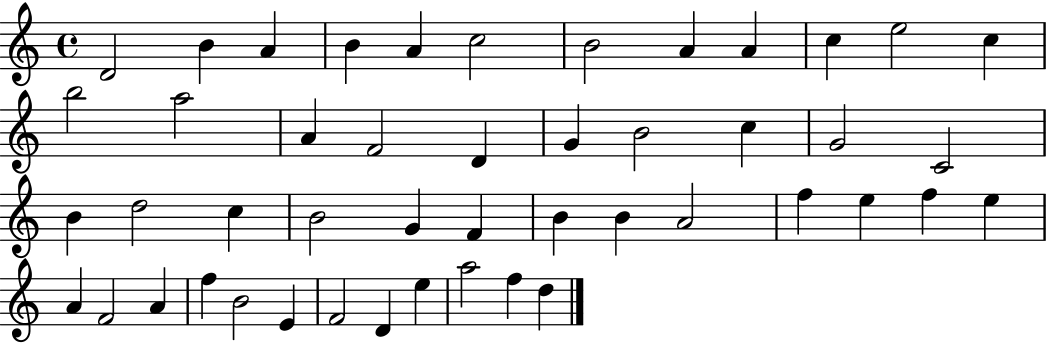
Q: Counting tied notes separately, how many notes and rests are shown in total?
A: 47